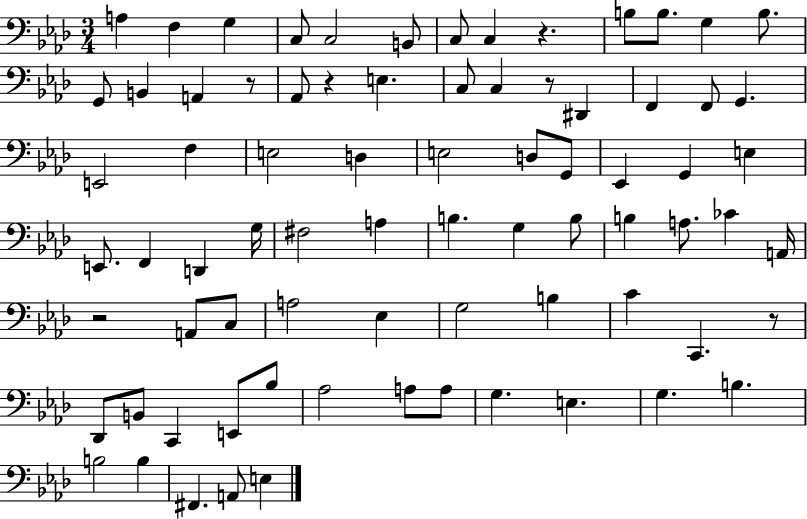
X:1
T:
M:3/4
L:1/8
K:Ab clef=bass
=A,2 F,2 G,2 | C, C,4 =B,, | C, C,2 z3 | =B, =B,3/2 G,2 =B,3/2 |
G,, =B,,2 =A,,2 z | A,, z2 =E,3 | C, C,2 z ^D,,2 | F,,2 F,, G,,3 |
=E,,4 F,2 | =E,4 =D,2 | =E,4 =D, G,, | E,,2 G,,2 =E,2 |
=E,,3/2 F,,2 =D,,2 G,/2 | ^F,4 =A,2 | =B,3 G,2 =B, | =B,2 =A,3/2 _C2 =A,,/2 |
z4 =A,, C, | =A,4 E,2 | G,4 =B,2 | C2 C,,3 z |
D,, =B,, C,,2 =E,, _B, | A,4 =A, =A, | G,3 =E,3 | G,3 =B,3 |
=B,4 =B,2 | ^F,,3 =A,, =E,2 |]